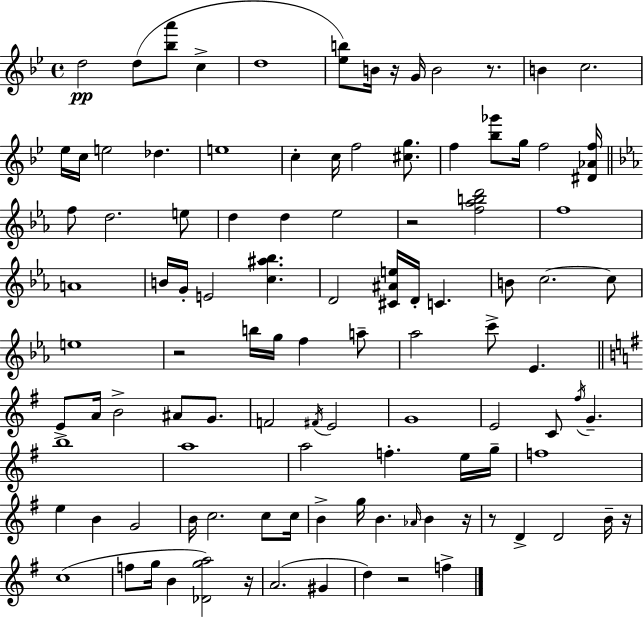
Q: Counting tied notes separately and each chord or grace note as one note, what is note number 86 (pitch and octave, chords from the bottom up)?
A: D4